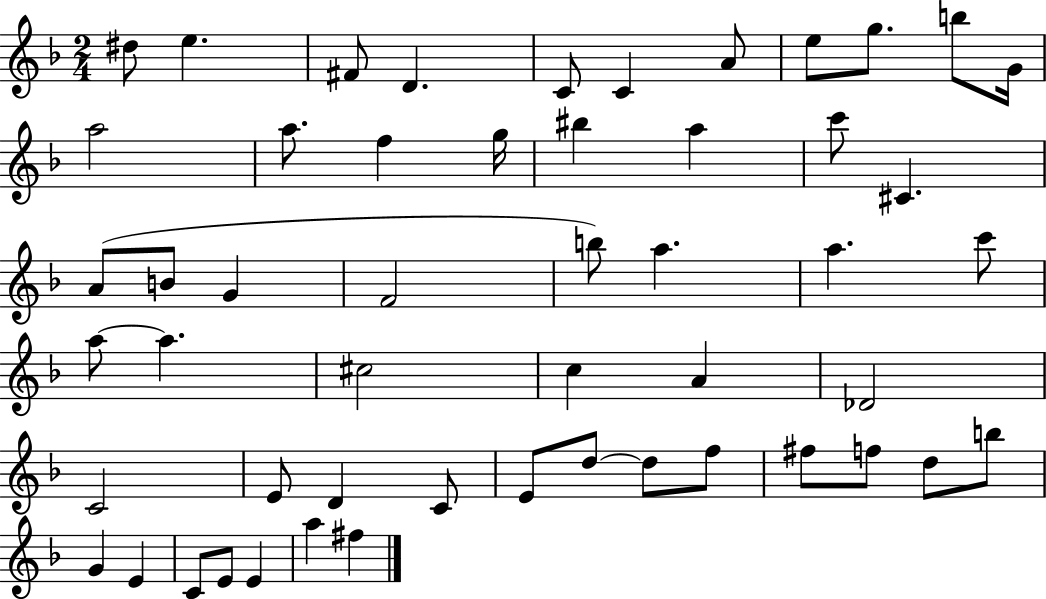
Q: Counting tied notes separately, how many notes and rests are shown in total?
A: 52